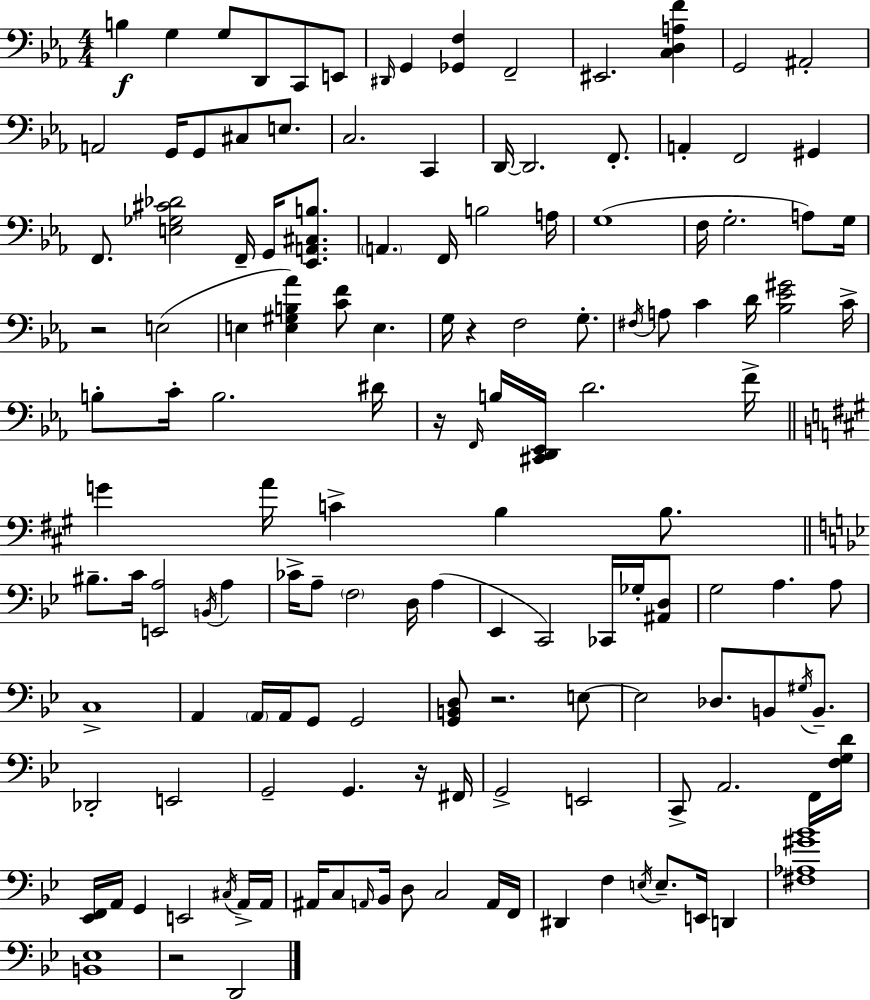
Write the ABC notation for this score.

X:1
T:
M:4/4
L:1/8
K:Eb clef=bass
!f!=B,2 G,2 G, D,, C,, =E,, | {^D,,/2} G,,2 [_G,,F,]2 !tenuto!F,,4 | ^E,,6 [C,D,=A,F]2 | G,,4 .^A,,4 |
=A,,4 G,,/2 G,, ^C, =E,3/2 | C,6 C,,2 | D,,/2- D,,6 .F,,3/2 | .=A,,2 F,,4 ^G,,2 |
F,,3/2 [=E,_G,^C_D]4 !tenuto!F,,/2 =G,,/2 [_E,,=A,,^C,=B,]3/2 | =A,,3 F,,/2 =B,4 =A,/2 | (G,8 | F,/2 .G,6 =A,) G,/2 |
z4 (=E,4 | =E,2 [=E,^G,=B,A]2) [CF] =E,3 | G,/2 z2 F,4 .G,3/2 | {/^F,/2} =A, C2 D/2 [B,E^G]4 !accent!C/2 |
.=B, .C/2 =B,6 ^D/2 | z/2 {F,,/2} =B,/2 [^C,,D,,E,,]/2 D6 !accent!F/2 ||
K:A clef=bass
=G2 A/2 !accent!=C2 B,2 B,3/2 ||
K:Bb clef=bass
!tenuto!^B,3/2 C/2 [=E,,A,]4 {/=B,,/2} A,2 | !accent!_C/2 !tenuto!A, F,4 D,/2 (A,2 | E,,2 C,,4) _C,,/2 ._G,/2 [^A,,D,] | G,4 A,3 A, |
!accent!C,8 | A,,2 A,,/2 A,,/2 G,, G,,4 | [G,,=B,,D,] z6 =E,- | =E,4 _D,3/2 =B,, {/^G,/2} !tenuto!=B,,3/2 |
._D,,4 =E,,4 | !tenuto!G,,4 G,,3 z/2 ^F,,/2 | !accent!G,,4 =E,,4 | !accent!C,, A,,6 F,,/2 [F,G,D]/2 |
[E,,F,,]/2 A,,/2 G,,2 =E,,4 {/^C,/2} !accent!A,,/2 A,,/2 | ^A,,/2 C, {=A,,/2} B,,/2 D, C,4 =A,,/2 F,,/2 | ^D,,2 F,2 {/=E,/2} !tenuto!=E,3/2 =E,,/2 =D,,2 | [^F,_A,^GB]8 |
[=B,,E,]8 | z4 D,,4 |]